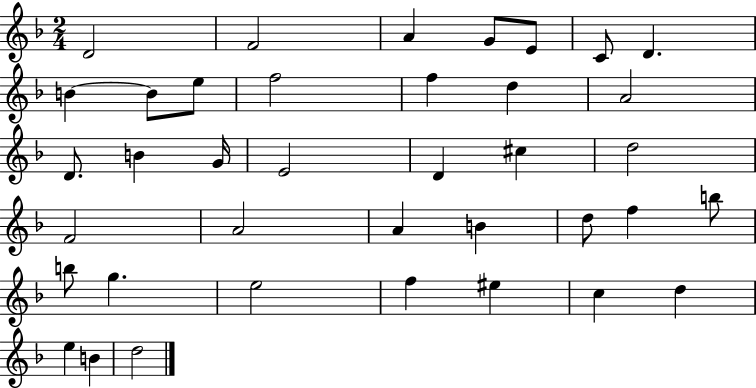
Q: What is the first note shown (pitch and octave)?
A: D4